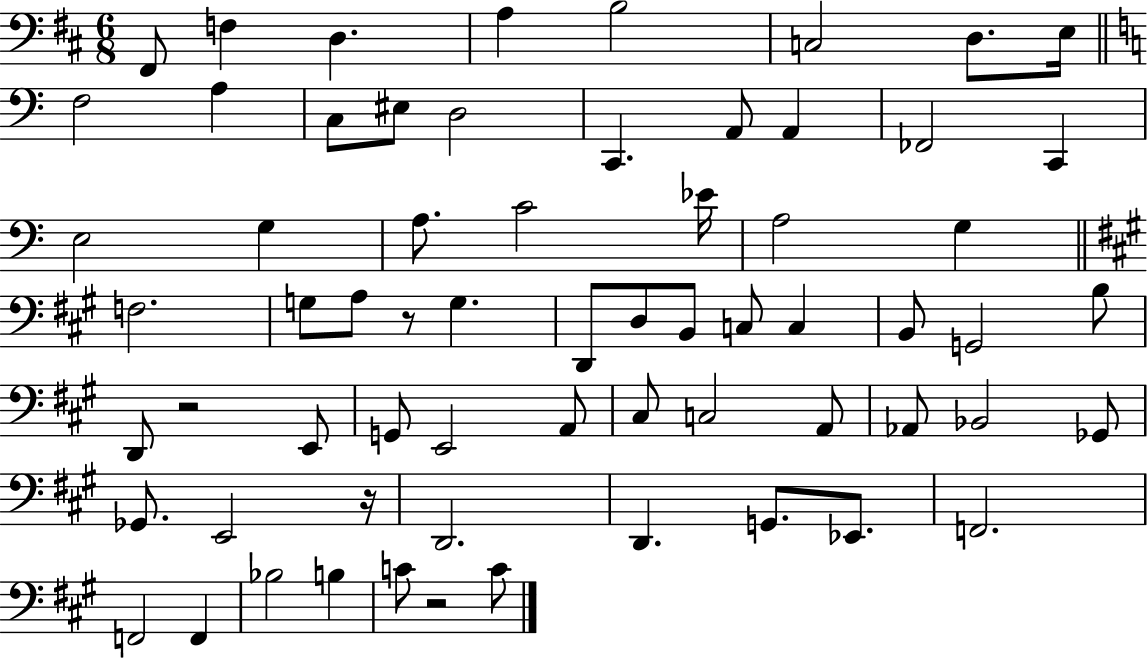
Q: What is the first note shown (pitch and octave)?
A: F#2